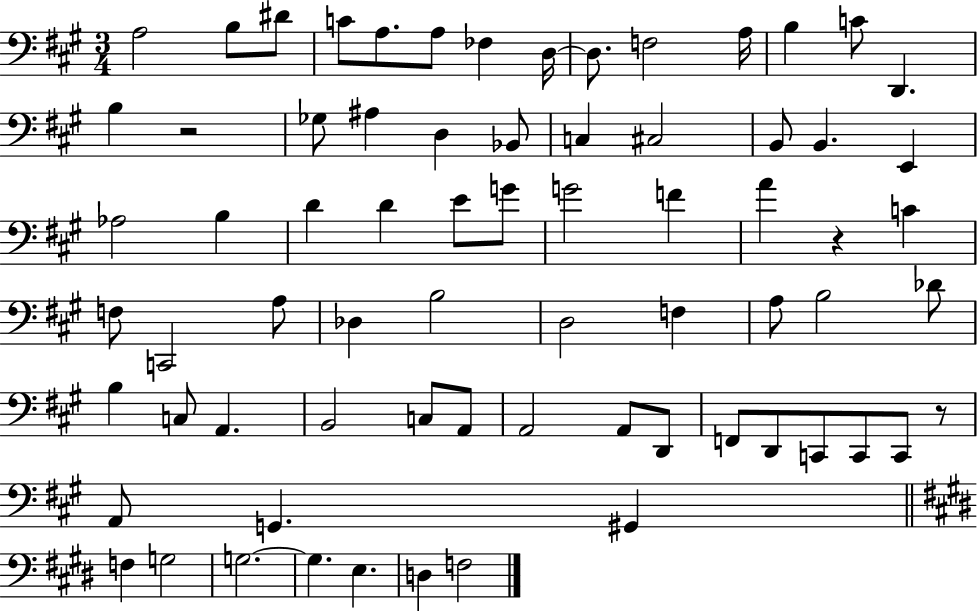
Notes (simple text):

A3/h B3/e D#4/e C4/e A3/e. A3/e Fb3/q D3/s D3/e. F3/h A3/s B3/q C4/e D2/q. B3/q R/h Gb3/e A#3/q D3/q Bb2/e C3/q C#3/h B2/e B2/q. E2/q Ab3/h B3/q D4/q D4/q E4/e G4/e G4/h F4/q A4/q R/q C4/q F3/e C2/h A3/e Db3/q B3/h D3/h F3/q A3/e B3/h Db4/e B3/q C3/e A2/q. B2/h C3/e A2/e A2/h A2/e D2/e F2/e D2/e C2/e C2/e C2/e R/e A2/e G2/q. G#2/q F3/q G3/h G3/h. G3/q. E3/q. D3/q F3/h